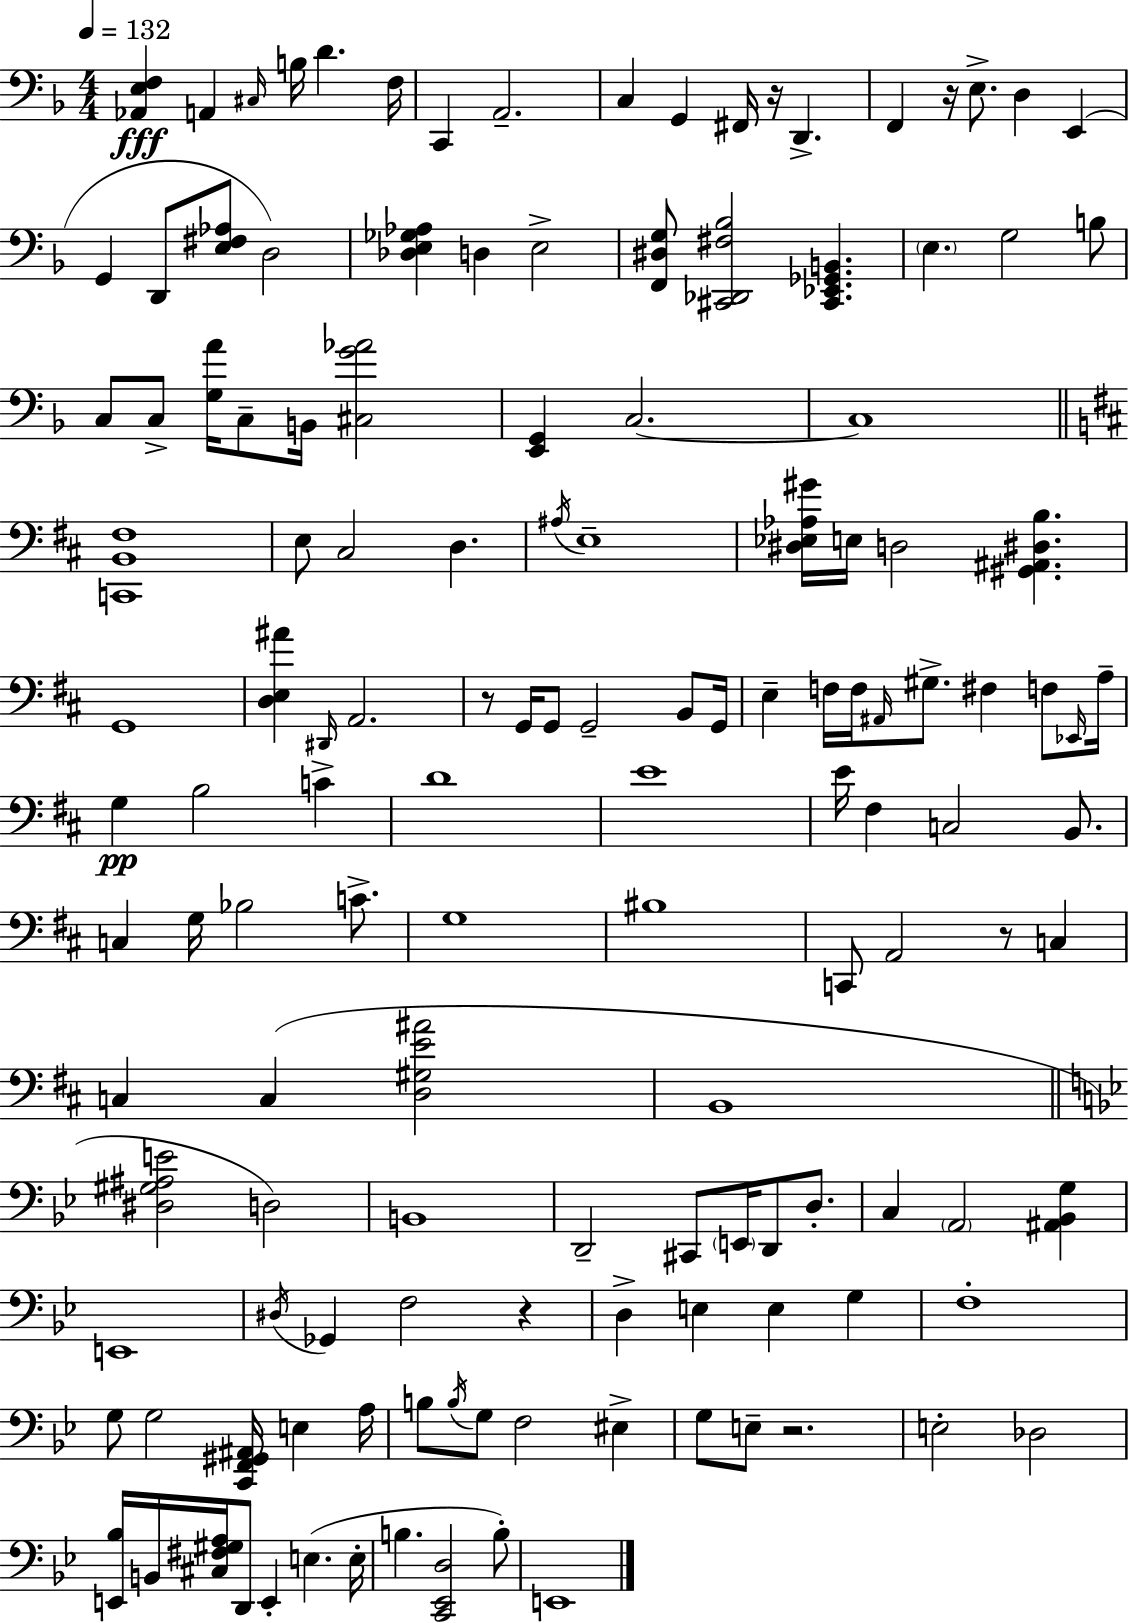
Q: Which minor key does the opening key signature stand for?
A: D minor